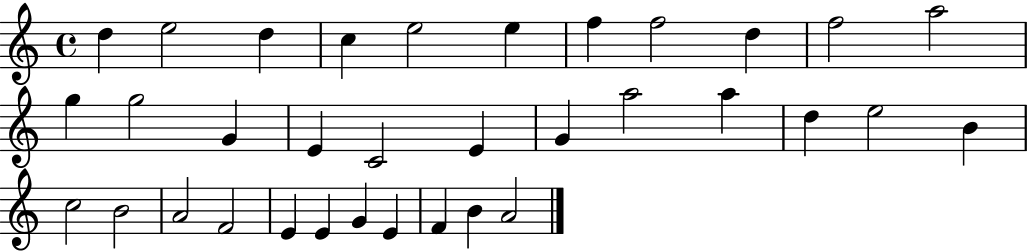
{
  \clef treble
  \time 4/4
  \defaultTimeSignature
  \key c \major
  d''4 e''2 d''4 | c''4 e''2 e''4 | f''4 f''2 d''4 | f''2 a''2 | \break g''4 g''2 g'4 | e'4 c'2 e'4 | g'4 a''2 a''4 | d''4 e''2 b'4 | \break c''2 b'2 | a'2 f'2 | e'4 e'4 g'4 e'4 | f'4 b'4 a'2 | \break \bar "|."
}